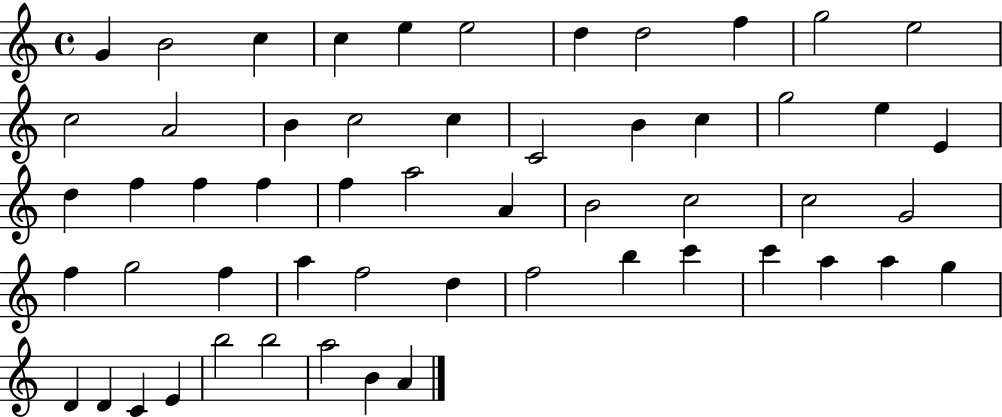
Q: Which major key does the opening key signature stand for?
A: C major